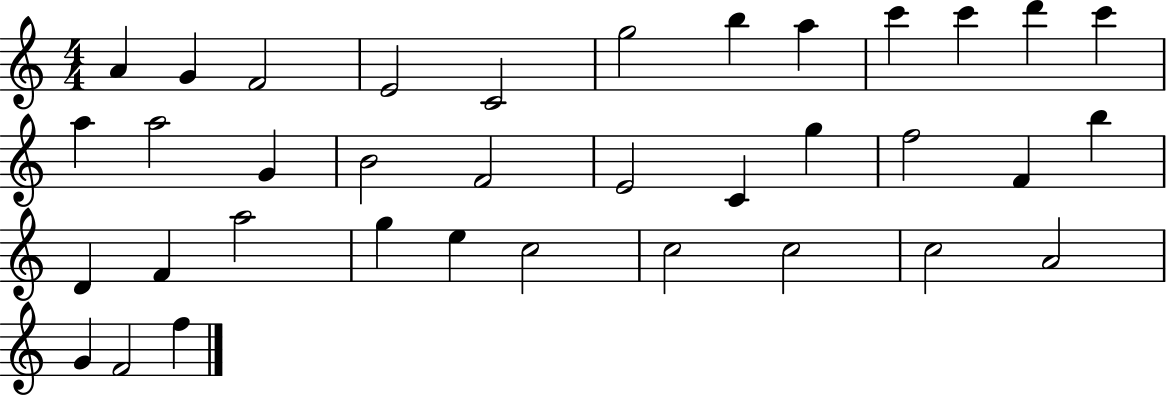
{
  \clef treble
  \numericTimeSignature
  \time 4/4
  \key c \major
  a'4 g'4 f'2 | e'2 c'2 | g''2 b''4 a''4 | c'''4 c'''4 d'''4 c'''4 | \break a''4 a''2 g'4 | b'2 f'2 | e'2 c'4 g''4 | f''2 f'4 b''4 | \break d'4 f'4 a''2 | g''4 e''4 c''2 | c''2 c''2 | c''2 a'2 | \break g'4 f'2 f''4 | \bar "|."
}